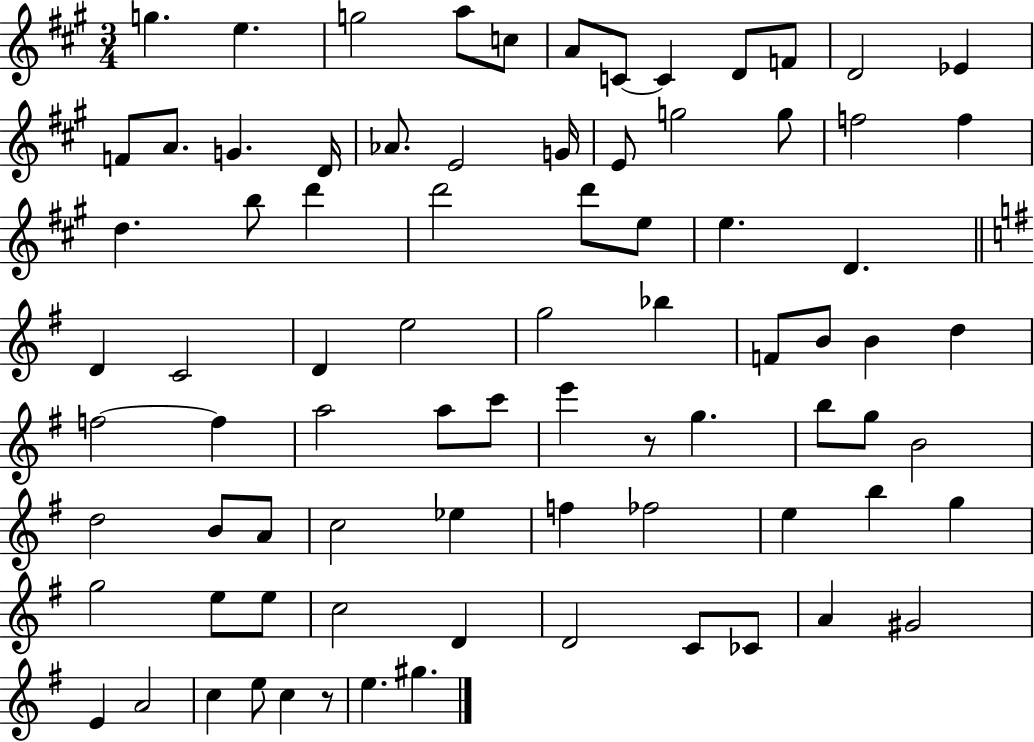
{
  \clef treble
  \numericTimeSignature
  \time 3/4
  \key a \major
  g''4. e''4. | g''2 a''8 c''8 | a'8 c'8~ c'4 d'8 f'8 | d'2 ees'4 | \break f'8 a'8. g'4. d'16 | aes'8. e'2 g'16 | e'8 g''2 g''8 | f''2 f''4 | \break d''4. b''8 d'''4 | d'''2 d'''8 e''8 | e''4. d'4. | \bar "||" \break \key g \major d'4 c'2 | d'4 e''2 | g''2 bes''4 | f'8 b'8 b'4 d''4 | \break f''2~ f''4 | a''2 a''8 c'''8 | e'''4 r8 g''4. | b''8 g''8 b'2 | \break d''2 b'8 a'8 | c''2 ees''4 | f''4 fes''2 | e''4 b''4 g''4 | \break g''2 e''8 e''8 | c''2 d'4 | d'2 c'8 ces'8 | a'4 gis'2 | \break e'4 a'2 | c''4 e''8 c''4 r8 | e''4. gis''4. | \bar "|."
}